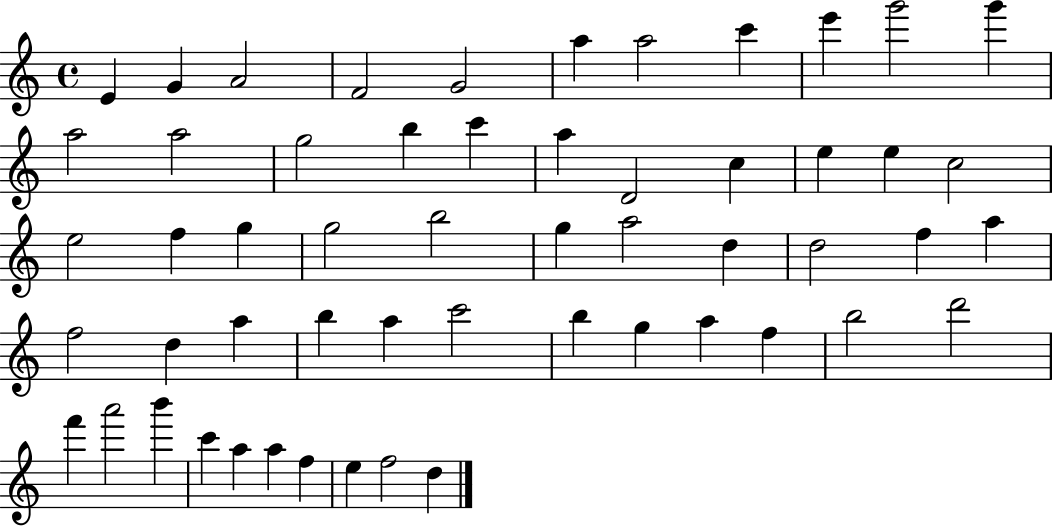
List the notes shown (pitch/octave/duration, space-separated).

E4/q G4/q A4/h F4/h G4/h A5/q A5/h C6/q E6/q G6/h G6/q A5/h A5/h G5/h B5/q C6/q A5/q D4/h C5/q E5/q E5/q C5/h E5/h F5/q G5/q G5/h B5/h G5/q A5/h D5/q D5/h F5/q A5/q F5/h D5/q A5/q B5/q A5/q C6/h B5/q G5/q A5/q F5/q B5/h D6/h F6/q A6/h B6/q C6/q A5/q A5/q F5/q E5/q F5/h D5/q